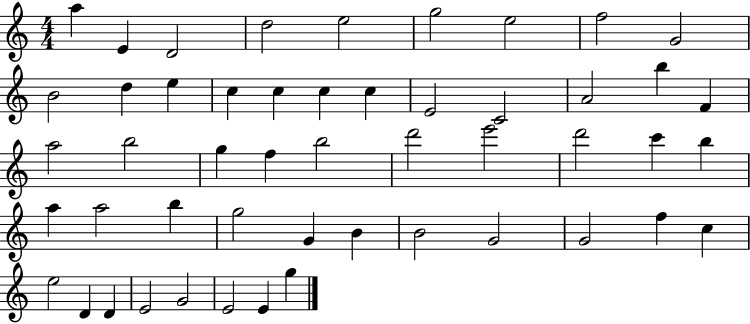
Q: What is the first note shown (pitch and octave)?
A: A5